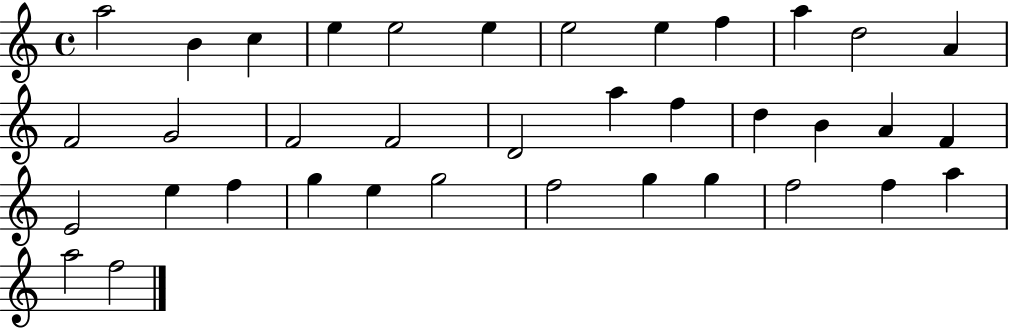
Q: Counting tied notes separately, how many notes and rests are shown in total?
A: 37